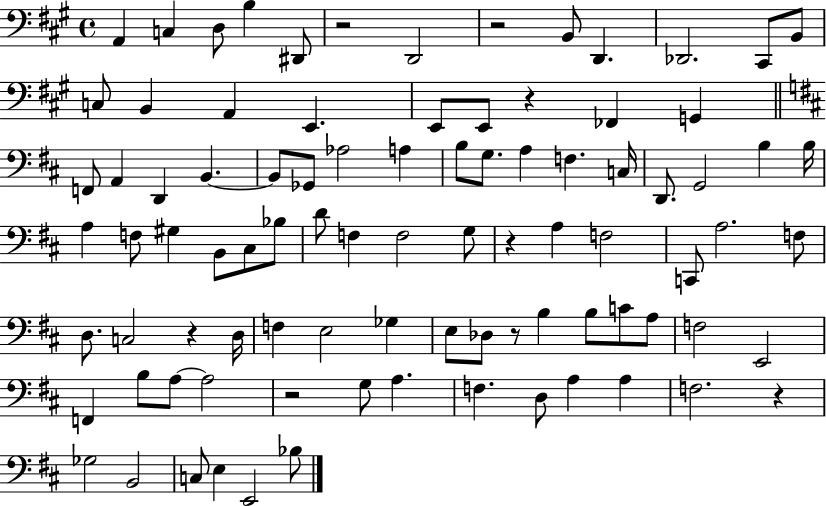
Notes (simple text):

A2/q C3/q D3/e B3/q D#2/e R/h D2/h R/h B2/e D2/q. Db2/h. C#2/e B2/e C3/e B2/q A2/q E2/q. E2/e E2/e R/q Fb2/q G2/q F2/e A2/q D2/q B2/q. B2/e Gb2/e Ab3/h A3/q B3/e G3/e. A3/q F3/q. C3/s D2/e. G2/h B3/q B3/s A3/q F3/e G#3/q B2/e C#3/e Bb3/e D4/e F3/q F3/h G3/e R/q A3/q F3/h C2/e A3/h. F3/e D3/e. C3/h R/q D3/s F3/q E3/h Gb3/q E3/e Db3/e R/e B3/q B3/e C4/e A3/e F3/h E2/h F2/q B3/e A3/e A3/h R/h G3/e A3/q. F3/q. D3/e A3/q A3/q F3/h. R/q Gb3/h B2/h C3/e E3/q E2/h Bb3/e